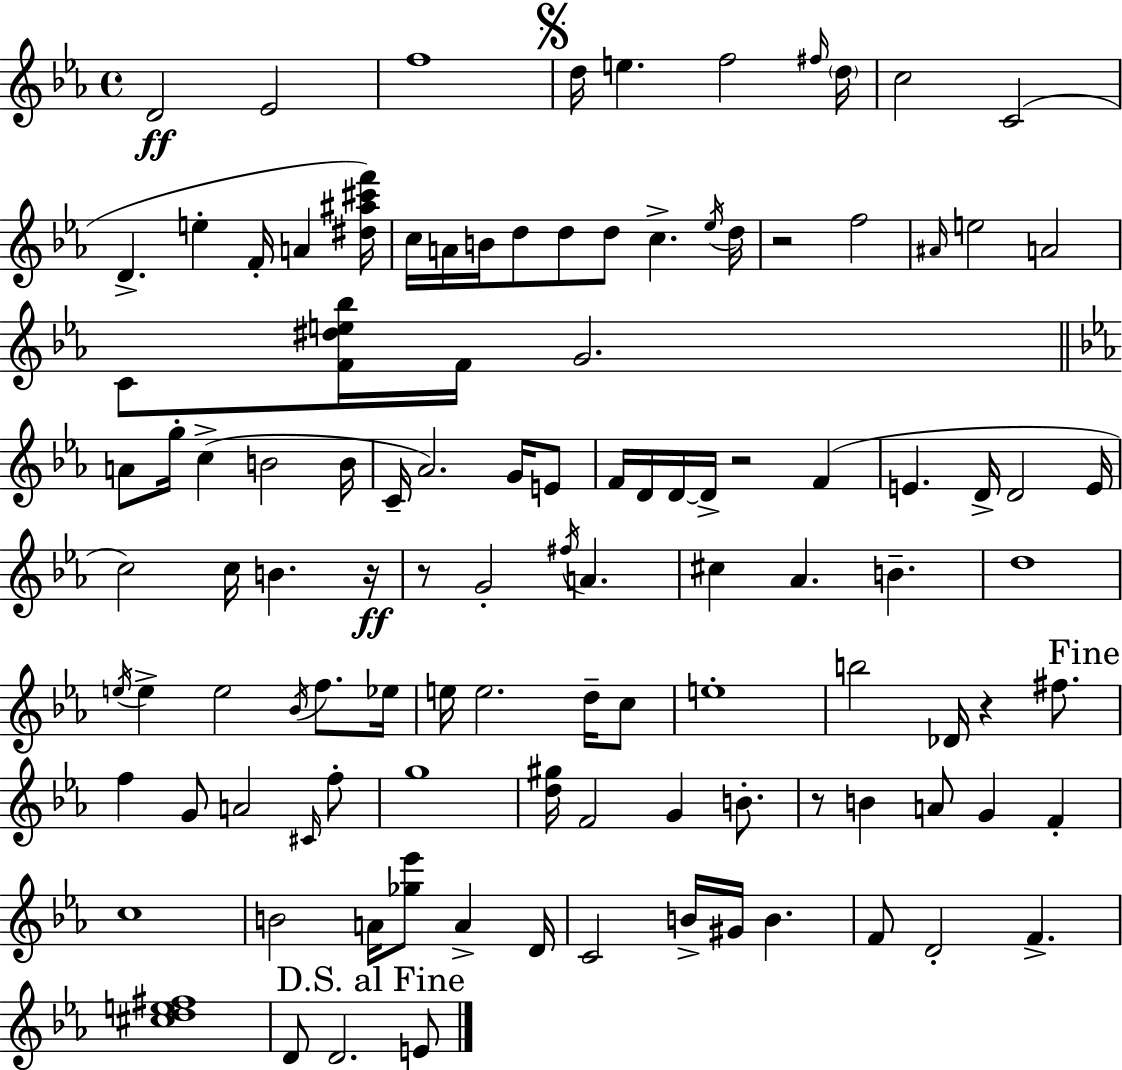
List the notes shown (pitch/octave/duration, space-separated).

D4/h Eb4/h F5/w D5/s E5/q. F5/h {F#5/s} D5/s C5/h C4/h D4/q. E5/q F4/s A4/q [D#5,A#5,C#6,F6]/s C5/s A4/s B4/s D5/e D5/e D5/e C5/q. {Eb5/s} D5/s R/h F5/h {A#4/s} E5/h A4/h C4/e [F4,D#5,E5,Bb5]/s F4/s G4/h. A4/e G5/s C5/q B4/h B4/s C4/s Ab4/h. G4/s E4/e F4/s D4/s D4/s D4/s R/h F4/q E4/q. D4/s D4/h E4/s C5/h C5/s B4/q. R/s R/e G4/h {F#5/s} A4/q. C#5/q Ab4/q. B4/q. D5/w {E5/s} E5/q E5/h {Bb4/s} F5/e. Eb5/s E5/s E5/h. D5/s C5/e E5/w B5/h Db4/s R/q F#5/e. F5/q G4/e A4/h {C#4/s} F5/e G5/w [D5,G#5]/s F4/h G4/q B4/e. R/e B4/q A4/e G4/q F4/q C5/w B4/h A4/s [Gb5,Eb6]/e A4/q D4/s C4/h B4/s G#4/s B4/q. F4/e D4/h F4/q. [C#5,D5,E5,F#5]/w D4/e D4/h. E4/e